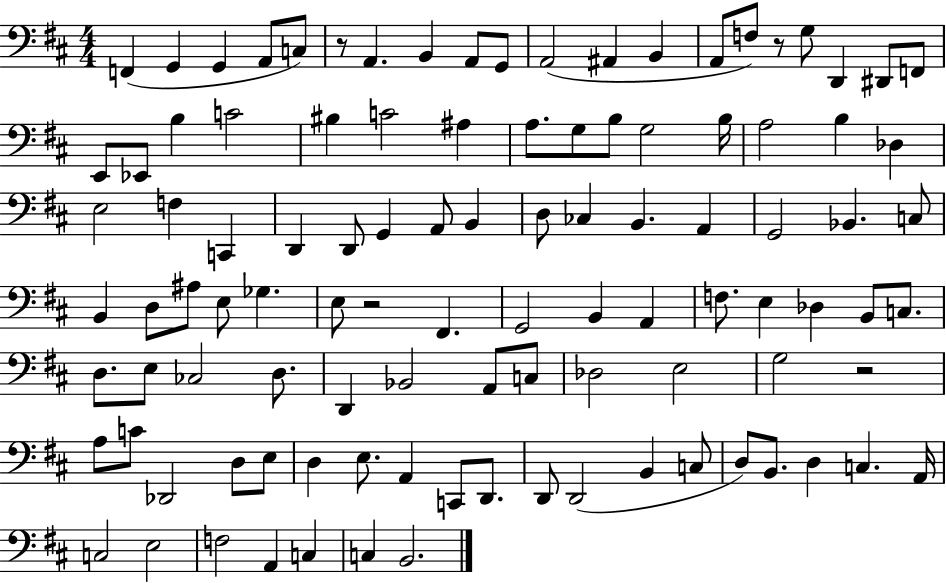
{
  \clef bass
  \numericTimeSignature
  \time 4/4
  \key d \major
  f,4( g,4 g,4 a,8 c8) | r8 a,4. b,4 a,8 g,8 | a,2( ais,4 b,4 | a,8 f8) r8 g8 d,4 dis,8 f,8 | \break e,8 ees,8 b4 c'2 | bis4 c'2 ais4 | a8. g8 b8 g2 b16 | a2 b4 des4 | \break e2 f4 c,4 | d,4 d,8 g,4 a,8 b,4 | d8 ces4 b,4. a,4 | g,2 bes,4. c8 | \break b,4 d8 ais8 e8 ges4. | e8 r2 fis,4. | g,2 b,4 a,4 | f8. e4 des4 b,8 c8. | \break d8. e8 ces2 d8. | d,4 bes,2 a,8 c8 | des2 e2 | g2 r2 | \break a8 c'8 des,2 d8 e8 | d4 e8. a,4 c,8 d,8. | d,8 d,2( b,4 c8 | d8) b,8. d4 c4. a,16 | \break c2 e2 | f2 a,4 c4 | c4 b,2. | \bar "|."
}